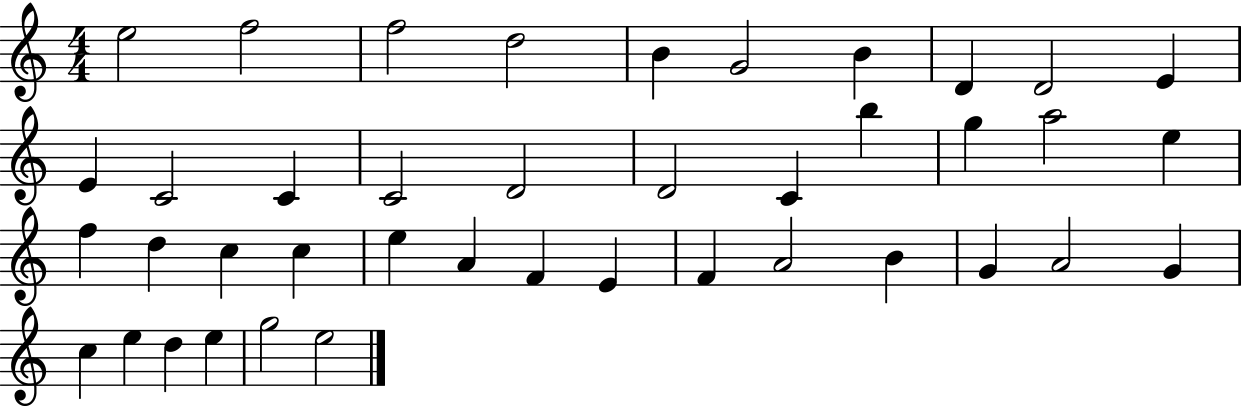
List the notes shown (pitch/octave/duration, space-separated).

E5/h F5/h F5/h D5/h B4/q G4/h B4/q D4/q D4/h E4/q E4/q C4/h C4/q C4/h D4/h D4/h C4/q B5/q G5/q A5/h E5/q F5/q D5/q C5/q C5/q E5/q A4/q F4/q E4/q F4/q A4/h B4/q G4/q A4/h G4/q C5/q E5/q D5/q E5/q G5/h E5/h